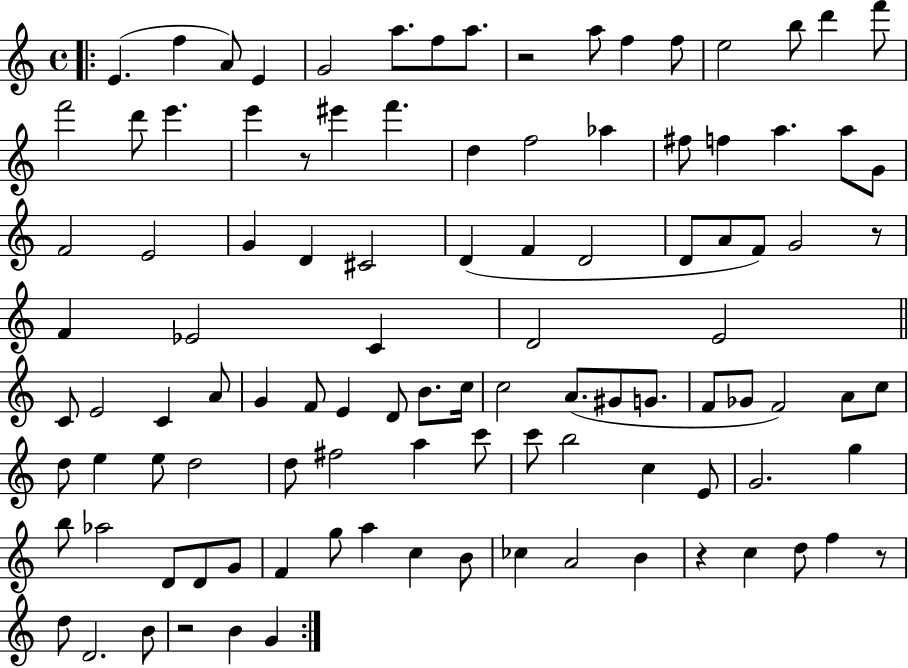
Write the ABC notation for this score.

X:1
T:
M:C
L:1/8
K:C
|: (E3 f2 A) E2 | G4 a3/2 f a3/2 | z4 a f2 f | e4 b d'2 f' |
f'4 d' e'3 | e'2 z ^e'2 f'3 | d2 f4 _a2 | ^f =f2 a3 a G |
F4 E4 | G2 D2 ^C4 | (D2 F2 D4 | D A F) G4 z |
F2 _E4 C2 | D4 E4 ||
K:C
C E4 C2 A | G2 F E2 D B3/2 c/2 | c4 (A3/2 ^G =G3/2 | F _G F4) A c |
d e2 e d4 | d ^f4 a2 c' | c' b4 c2 E | G6 g2 |
b _a4 D D G | F2 g a2 c2 B | _c2 A4 B2 | z2 c2 d f2 z |
d D6 B | z4 B2 G2 :|